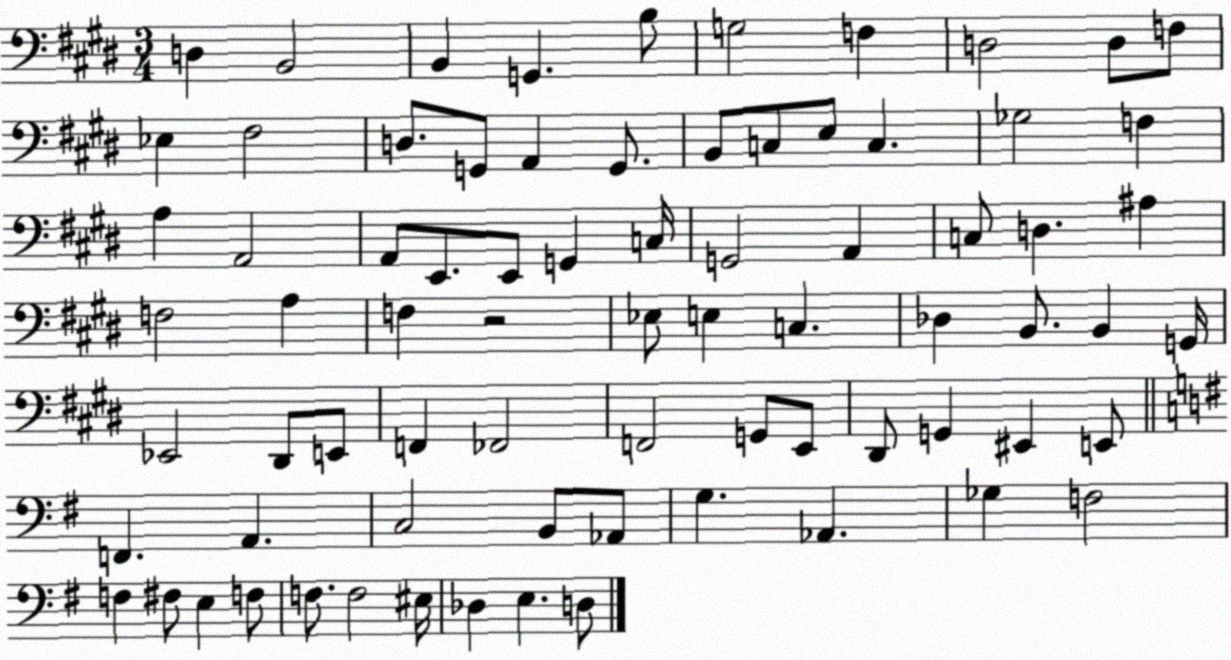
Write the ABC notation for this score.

X:1
T:
M:3/4
L:1/8
K:E clef=bass
=D,2 B,,4 | B,,2 =G,,3 B, | =G,4 =F,2 | =D,4 =D, =F, |
_E,2 F,4 | =D,3/2 =G,, A,,2 =G,,3/2 | B,, =C, E, =C,3 | _G,4 =F,2 |
A,2 A,,4 | A,, E,,3/2 E,, =G,,2 =C,/2 | =G,,4 A,,2 | =C, =D,3 ^A,2 |
=F,4 A,2 | =F,2 z4 | _E, =E,2 =C,3 | _D,2 B,,3/2 B,,2 =G,,/2 |
_E,,4 D,, =E,, | =F,,2 _F,,4 | =F,,4 =G,, E,, | D,, =G,,2 ^E,,2 =E,, ||
K:Em clef=bass
=F,,3 A,,3 | C,4 B,, _A,, | G,3 _A,,3 | _G,2 =F,4 |
=F,2 ^F, E,2 =F, | =F,3/2 =F,4 ^E,/2 | _D,2 E,3 =D, |]